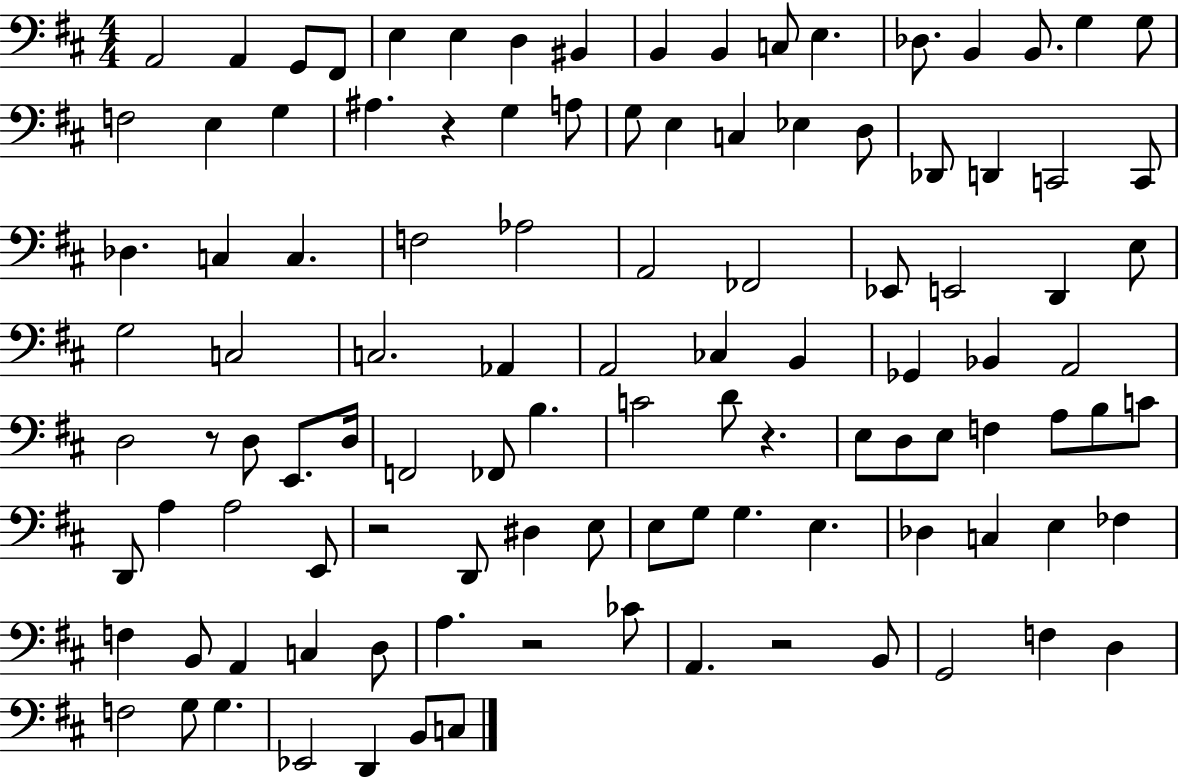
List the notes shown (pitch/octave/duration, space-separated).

A2/h A2/q G2/e F#2/e E3/q E3/q D3/q B#2/q B2/q B2/q C3/e E3/q. Db3/e. B2/q B2/e. G3/q G3/e F3/h E3/q G3/q A#3/q. R/q G3/q A3/e G3/e E3/q C3/q Eb3/q D3/e Db2/e D2/q C2/h C2/e Db3/q. C3/q C3/q. F3/h Ab3/h A2/h Fb2/h Eb2/e E2/h D2/q E3/e G3/h C3/h C3/h. Ab2/q A2/h Cb3/q B2/q Gb2/q Bb2/q A2/h D3/h R/e D3/e E2/e. D3/s F2/h Fb2/e B3/q. C4/h D4/e R/q. E3/e D3/e E3/e F3/q A3/e B3/e C4/e D2/e A3/q A3/h E2/e R/h D2/e D#3/q E3/e E3/e G3/e G3/q. E3/q. Db3/q C3/q E3/q Fb3/q F3/q B2/e A2/q C3/q D3/e A3/q. R/h Cb4/e A2/q. R/h B2/e G2/h F3/q D3/q F3/h G3/e G3/q. Eb2/h D2/q B2/e C3/e